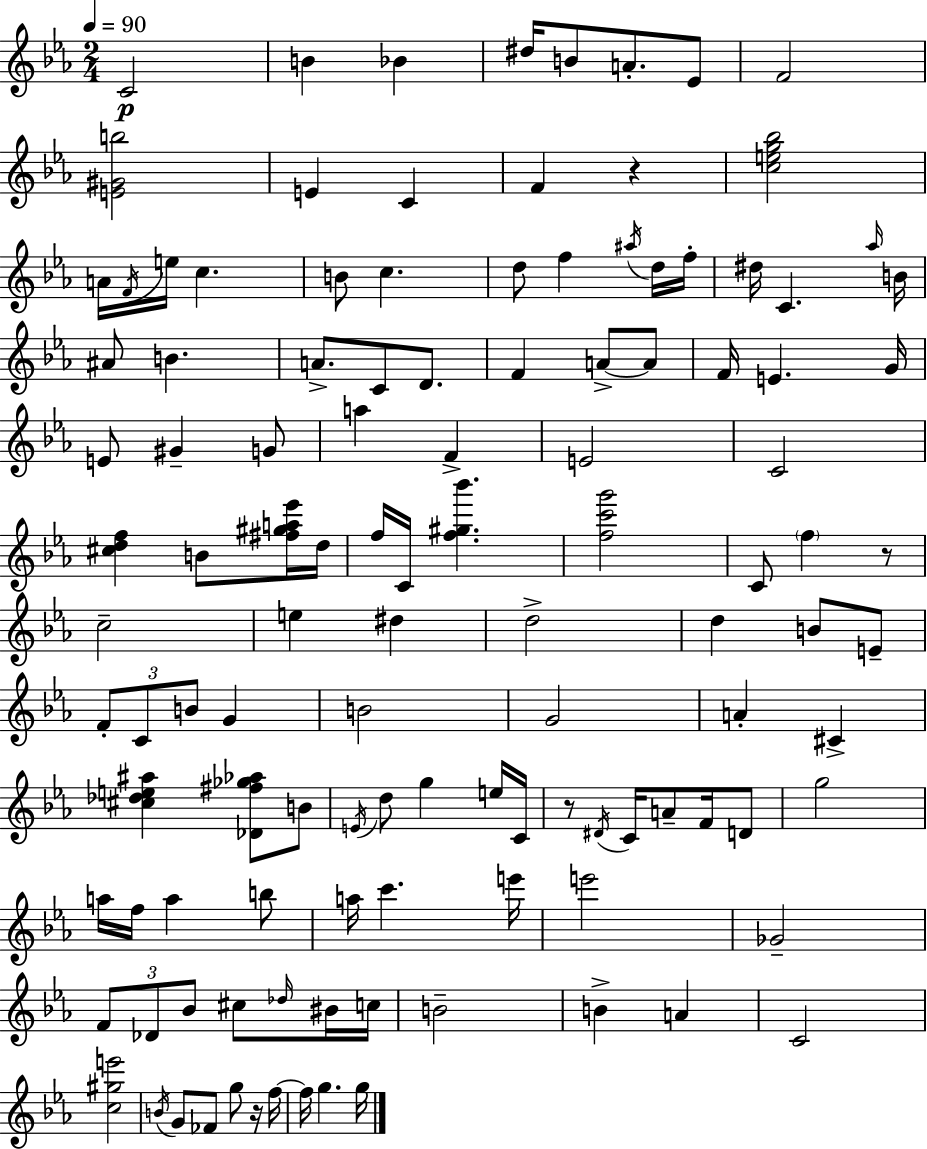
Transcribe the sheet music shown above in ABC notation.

X:1
T:
M:2/4
L:1/8
Q:1/4=90
K:Eb
!p!C4 | =B2 _B2 | ^d/2 =B .=A3/2 E | F4 |
[=E^G=b]4 | =E2 C2 | F2 z2 | [c=egb]4 |
=A/2 {/F/2} =e/2 c3 | =B c3 | d f2 {/^a/2} d/2 .f/2 | ^d/2 C3 {a/2} =B/2 |
^A =B3 | !accent!=A3/2 C D3/2 | F2 !accent!=A- =A | F/2 =E3 G/2 |
=E !tenuto!^G2 =G | =a2 !accent!F2 | =E4 | C4 |
[^cdf]2 =B [^f^g=ae']/2 d/2 | f/2 C/2 [f^gb']3 | [fc'g']4 | C f2 z |
!tenuto!c4 | =e2 ^d2 | !accent!d4 | d2 =B !tenuto!=E |
(3.F C =B G2 | =B4 | G4 | .=A2 !accent!^C2 |
[^c_d=e^a]2 [_D^f_g_a] =B | {/=E/2} d g2 =e/2 C/2 | z {/^D/2} C/2 !tenuto!=A F/2 =D | g4 |
=a/2 f/2 =a2 =b | =a/2 c'3 =e'/2 | =e'4 | !tenuto!_G4 |
(3F _D B ^c {_d/2} ^B/2 =c/2 | !tenuto!=B4 | !accent!=B2 =A2 | C4 |
[c^g=e']4 | {/=B/2} G _F g z/2 =f/2- | f/2 g3 g/2 |]